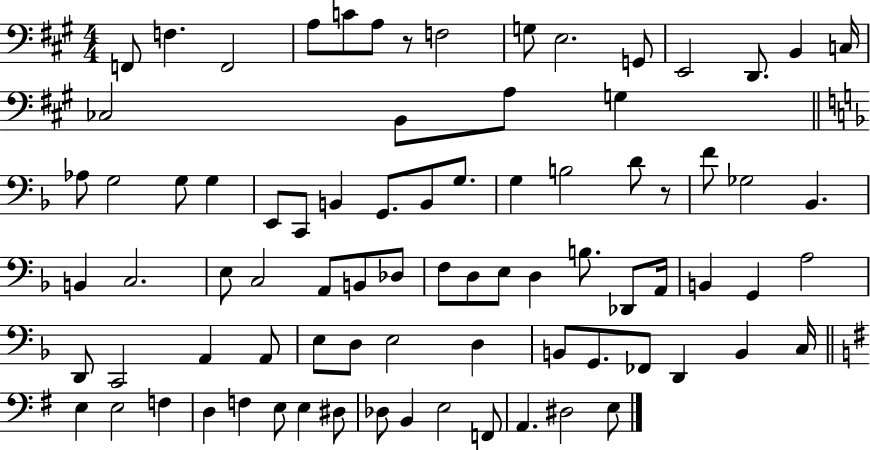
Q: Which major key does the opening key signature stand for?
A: A major